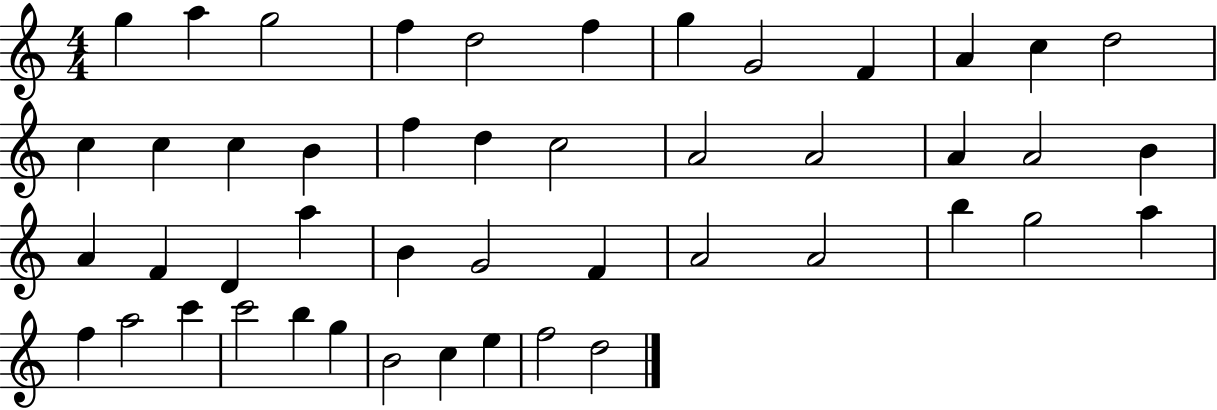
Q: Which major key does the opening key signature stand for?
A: C major